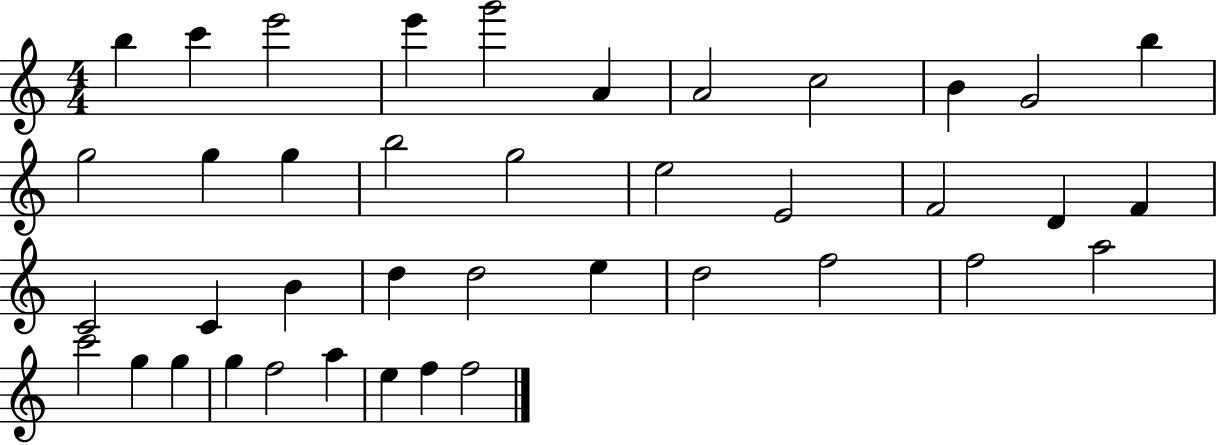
B5/q C6/q E6/h E6/q G6/h A4/q A4/h C5/h B4/q G4/h B5/q G5/h G5/q G5/q B5/h G5/h E5/h E4/h F4/h D4/q F4/q C4/h C4/q B4/q D5/q D5/h E5/q D5/h F5/h F5/h A5/h C6/h G5/q G5/q G5/q F5/h A5/q E5/q F5/q F5/h